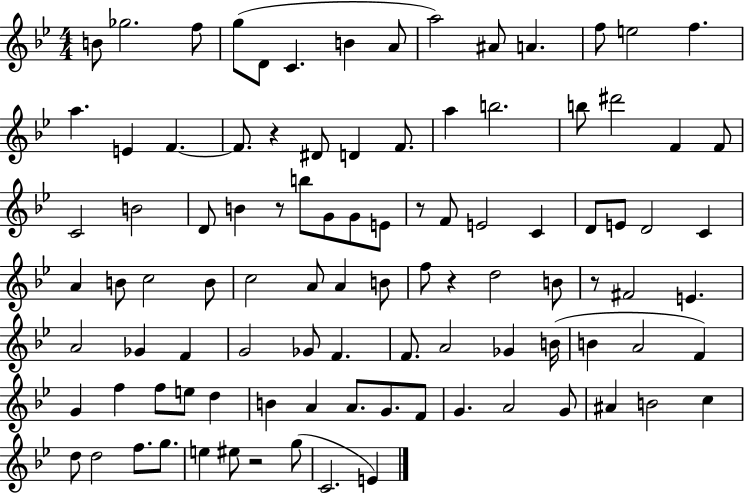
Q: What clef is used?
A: treble